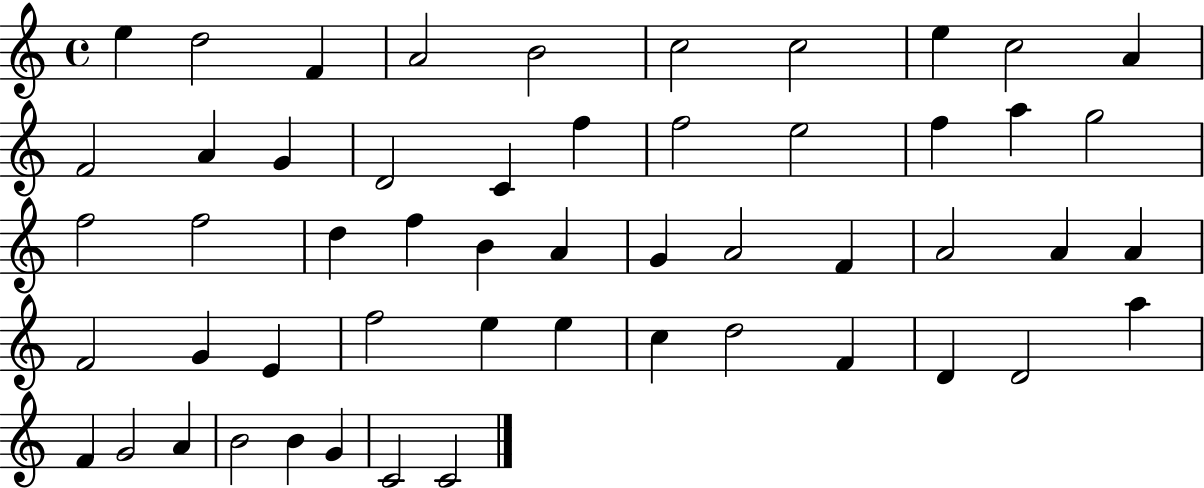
X:1
T:
M:C
L:1/8
K:C
e2 d4 F2 | A4 B4 | c4 c4 | e2 c4 A2 |
F4 A2 G2 | D4 C2 f2 | f4 e4 | f2 a2 g4 |
f4 f4 | d2 f2 B2 A2 | G2 A4 F2 | A4 A2 A2 |
F4 G2 E2 | f4 e2 e2 | c2 d4 F2 | D2 D4 a2 |
F2 G4 A2 | B4 B2 G2 | C4 C4 |]